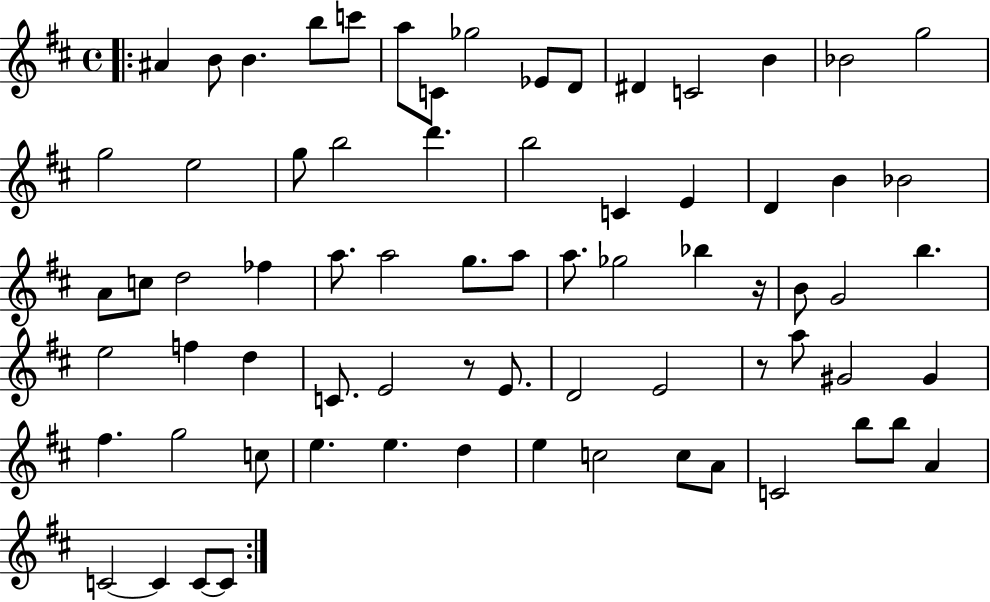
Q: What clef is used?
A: treble